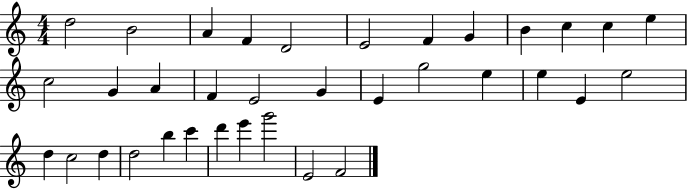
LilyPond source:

{
  \clef treble
  \numericTimeSignature
  \time 4/4
  \key c \major
  d''2 b'2 | a'4 f'4 d'2 | e'2 f'4 g'4 | b'4 c''4 c''4 e''4 | \break c''2 g'4 a'4 | f'4 e'2 g'4 | e'4 g''2 e''4 | e''4 e'4 e''2 | \break d''4 c''2 d''4 | d''2 b''4 c'''4 | d'''4 e'''4 g'''2 | e'2 f'2 | \break \bar "|."
}